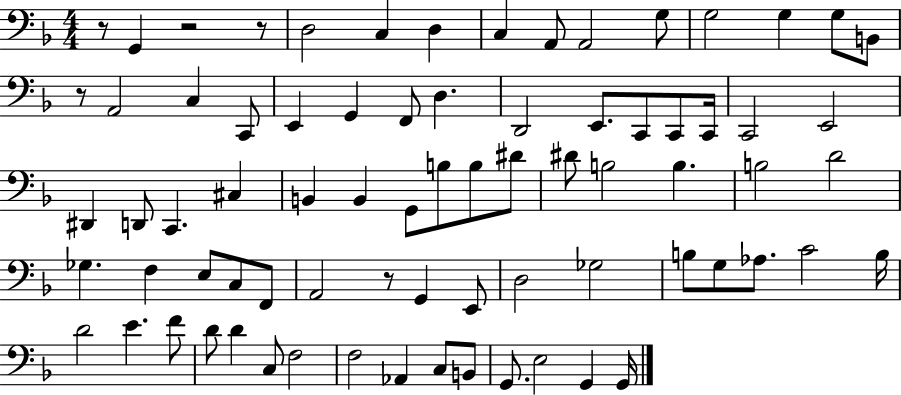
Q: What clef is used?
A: bass